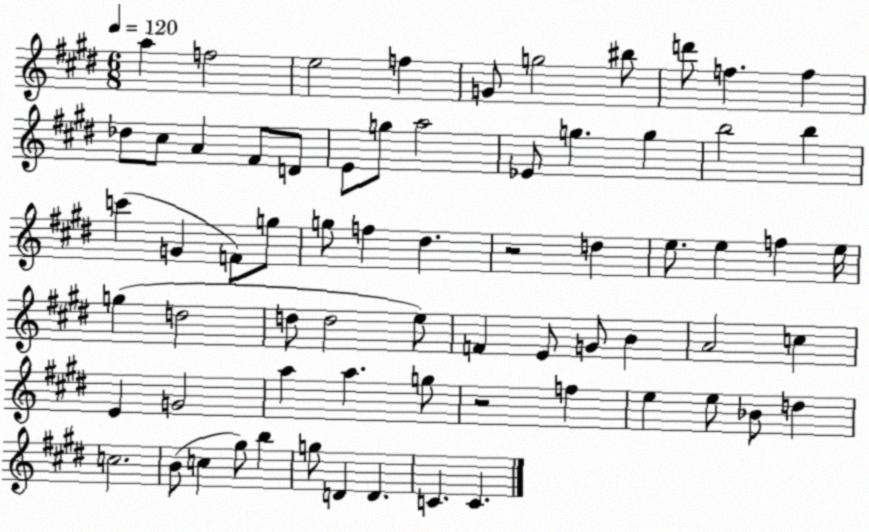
X:1
T:
M:6/8
L:1/8
Q:1/4=120
K:E
a2 =f4 | e4 =f2 | =G =g4 ^b | =d' =f3 =f2 |
_d c A2 F =D | E =g a4 | _E =g3 =g2 | b4 b2 |
(=c'2 =G2 =F) =g | =g =f2 d3 | z4 =d2 | e3/2 e2 =f2 e/2 |
(=g2 =d4 | =d =d4 e) | =F2 E =G B2 | A4 =c2 |
E2 =G4 | a2 a3 =g | z4 =f2 | e2 e _B =d2 |
=c6 | (B =c2 g) b2 | =g =D2 =D3 | =C3 =C3 |]